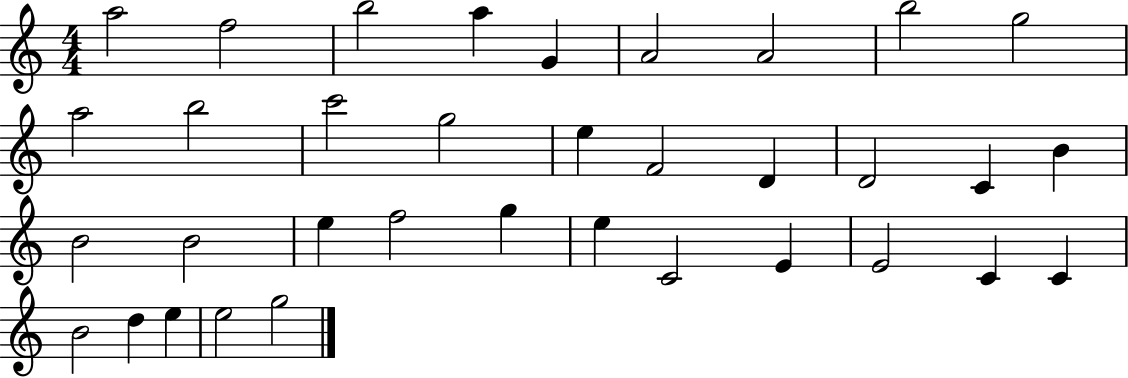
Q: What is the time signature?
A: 4/4